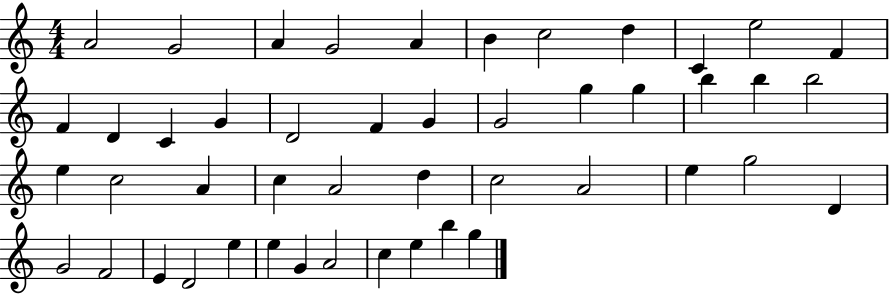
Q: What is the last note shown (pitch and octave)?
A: G5